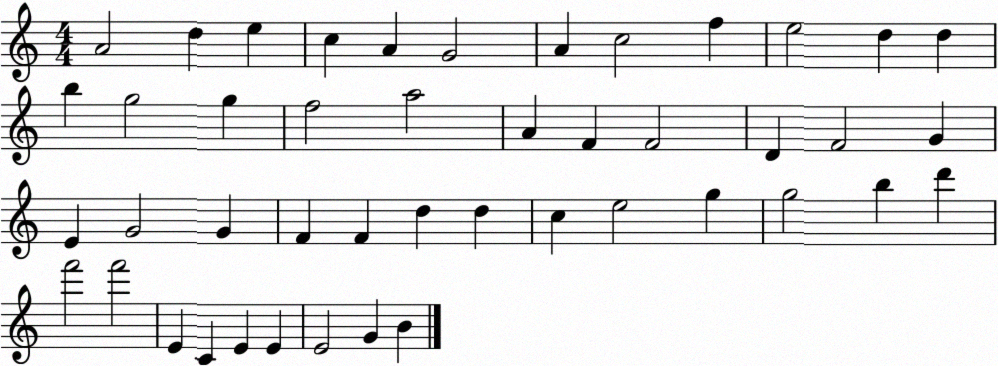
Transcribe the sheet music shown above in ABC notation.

X:1
T:
M:4/4
L:1/8
K:C
A4 d2 e2 | c2 A2 G4 | A2 c4 f2 | e4 d2 d2 |
b2 g4 g2 | f4 a4 | A2 F2 F4 | D2 F4 G2 |
E2 G4 G2 | F2 F2 d2 d2 | c2 e4 g2 | g4 b2 d'2 |
f'4 f'4 | E2 C2 E2 E2 | E4 G2 B2 |]